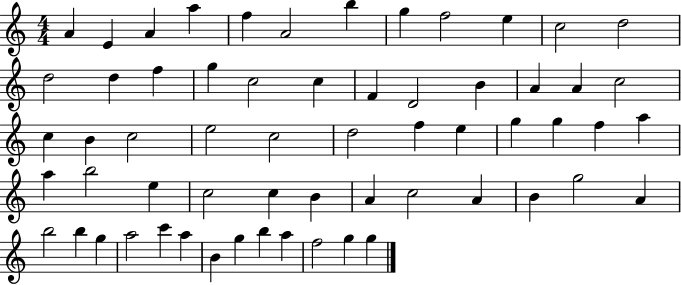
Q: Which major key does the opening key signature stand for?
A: C major